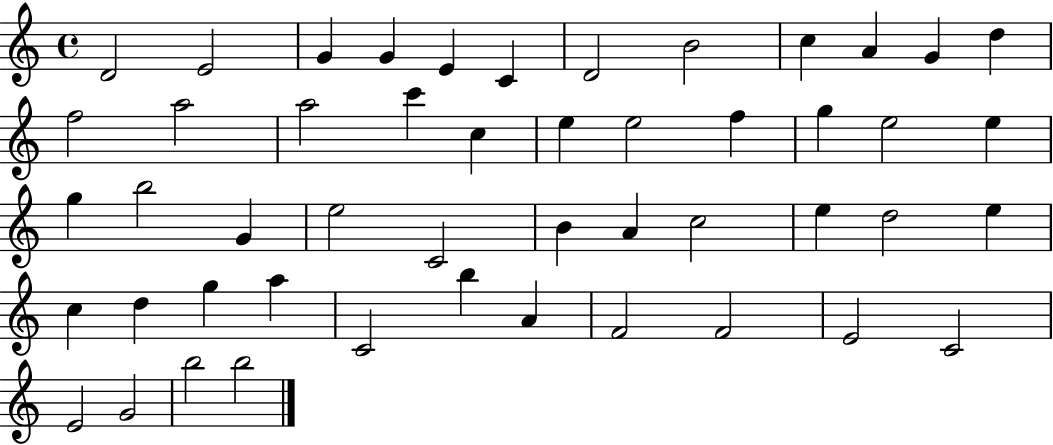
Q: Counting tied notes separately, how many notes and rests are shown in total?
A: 49